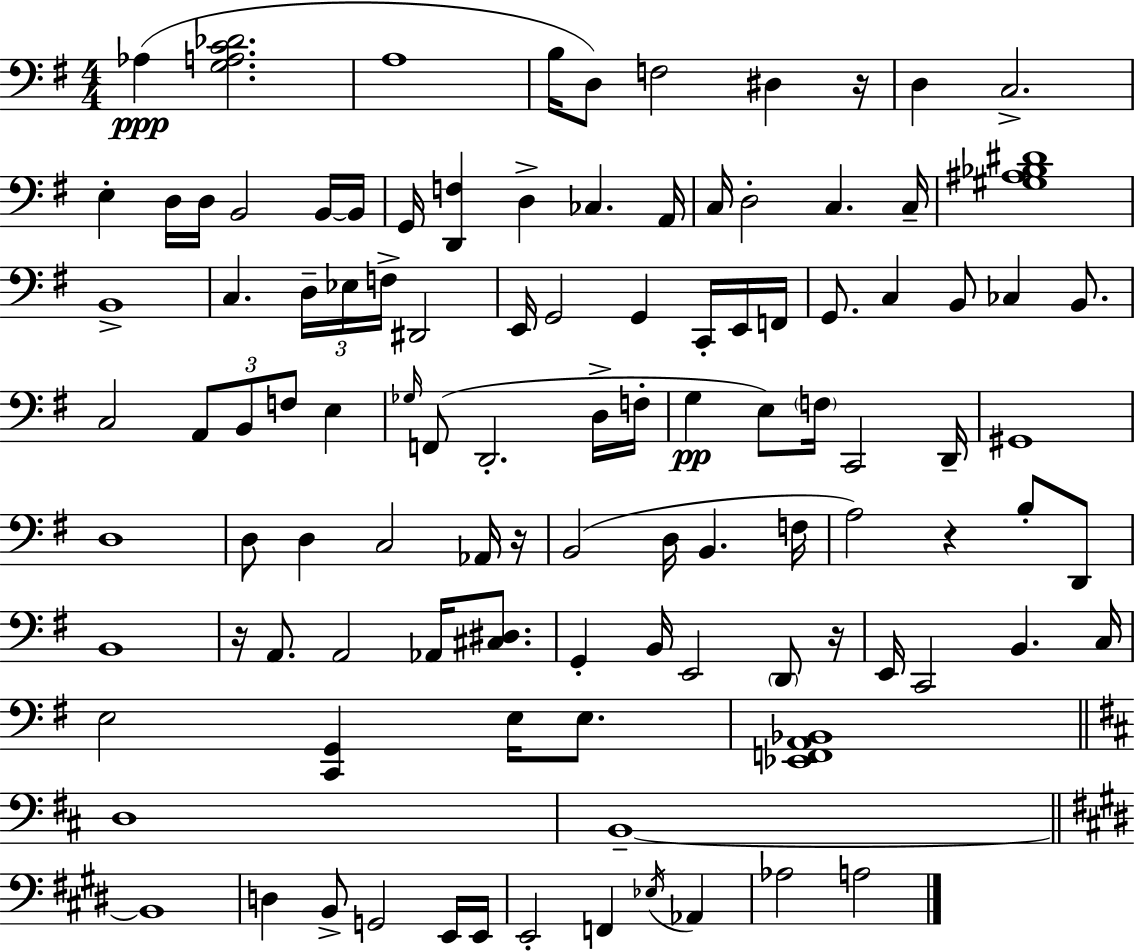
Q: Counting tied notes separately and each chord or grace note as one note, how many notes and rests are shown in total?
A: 107